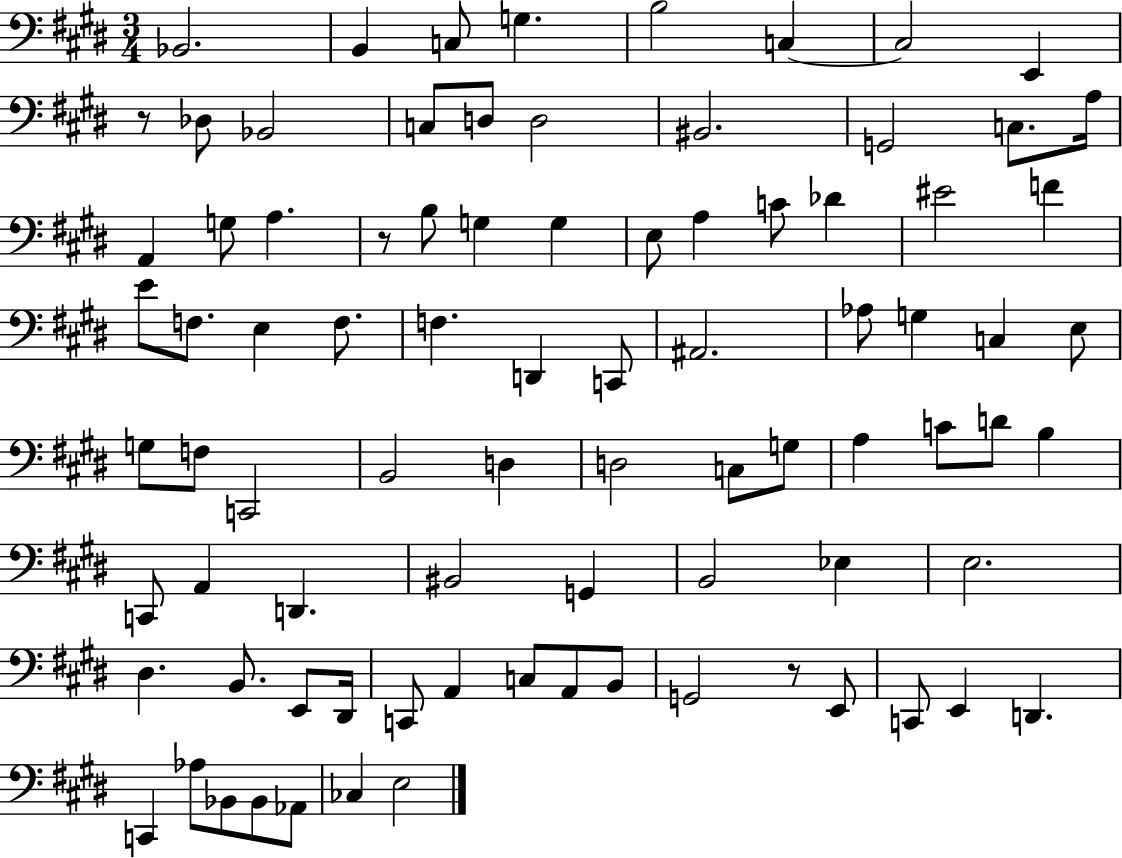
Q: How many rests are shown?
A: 3